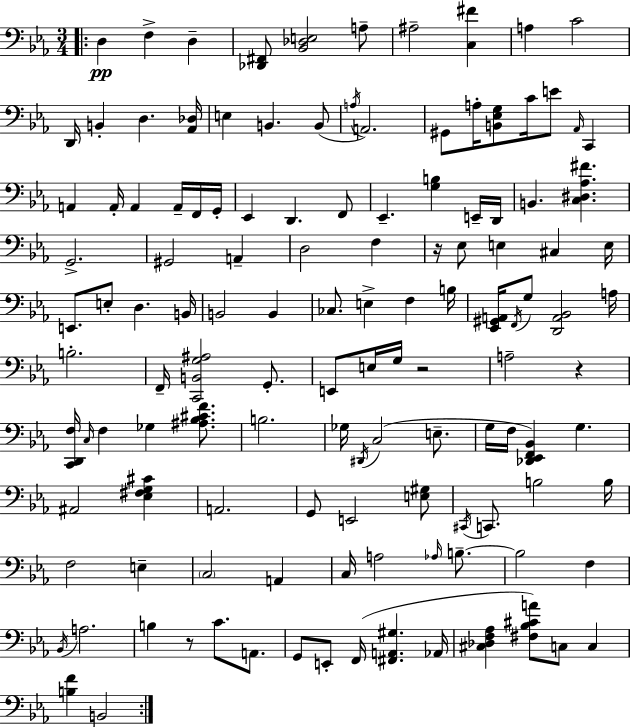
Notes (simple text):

D3/q F3/q D3/q [Db2,F#2]/e [Bb2,Db3,E3]/h A3/e A#3/h [C3,F#4]/q A3/q C4/h D2/s B2/q D3/q. [Ab2,Db3]/s E3/q B2/q. B2/e {A3/s} A2/h. G#2/e A3/s [B2,Eb3,G3]/e C4/s E4/e {Ab2/s} C2/q A2/q A2/s A2/q A2/s F2/s G2/s Eb2/q D2/q. F2/e Eb2/q. [G3,B3]/q E2/s D2/s B2/q. [C3,D#3,Ab3,F#4]/q. G2/h. G#2/h A2/q D3/h F3/q R/s Eb3/e E3/q C#3/q E3/s E2/e. E3/e D3/q. B2/s B2/h B2/q Cb3/e. E3/q F3/q B3/s [Eb2,G#2,A2]/s {F2/s} G3/e [D2,A2,Bb2]/h A3/s B3/h. F2/s [C2,B2,G3,A#3]/h G2/e. E2/e E3/s G3/s R/h A3/h R/q [C2,D2,F3]/s {C3/s} F3/q Gb3/q [A#3,Bb3,C#4,F4]/e. B3/h. Gb3/s {D#2/s} C3/h E3/e. G3/s F3/s [Db2,Eb2,F2,Bb2]/q G3/q. A#2/h [Eb3,F#3,G3,C#4]/q A2/h. G2/e E2/h [E3,G#3]/e {C#2/s} C2/e. B3/h B3/s F3/h E3/q C3/h A2/q C3/s A3/h {Ab3/s} B3/e. B3/h F3/q {Bb2/s} A3/h. B3/q R/e C4/e. A2/e. G2/e E2/e F2/s [F#2,A2,G#3]/q. Ab2/s [C#3,Db3,F3,Ab3]/q [F#3,Bb3,C#4,A4]/e C3/e C3/q [B3,F4]/q B2/h